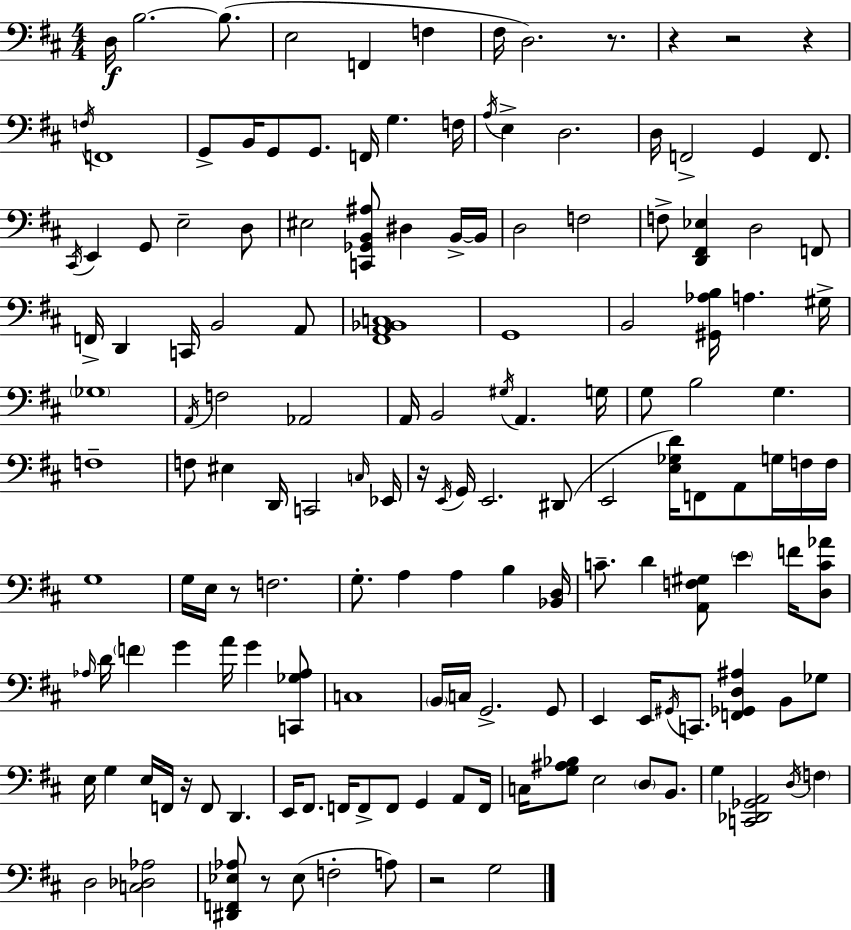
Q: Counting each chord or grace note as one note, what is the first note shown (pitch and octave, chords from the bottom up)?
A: D3